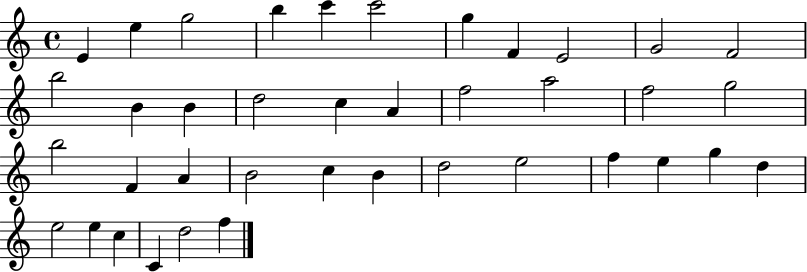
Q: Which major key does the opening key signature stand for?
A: C major